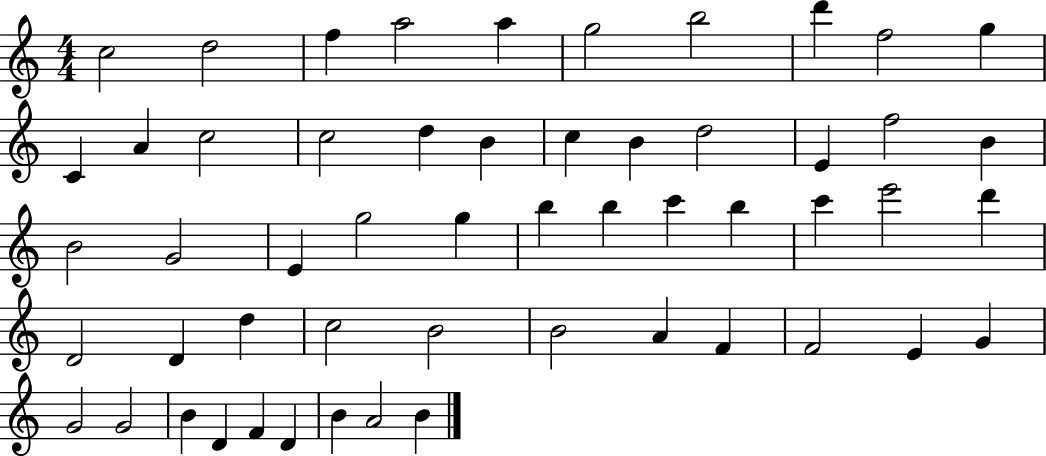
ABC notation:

X:1
T:
M:4/4
L:1/8
K:C
c4 d4 | f2 a4 a2 | g4 b4 | d'2 f4 g2 |
C2 A2 c4 | c4 d2 B2 | c2 B2 d4 | E2 f4 B2 |
B4 G4 | E2 g4 g2 | b2 b2 c'2 b2 | c'2 e'4 d'2 |
D4 D2 d2 | c4 B4 | B4 A2 F2 | F4 E2 G2 |
G4 G4 | B2 D2 F2 D2 | B2 A4 B2 |]